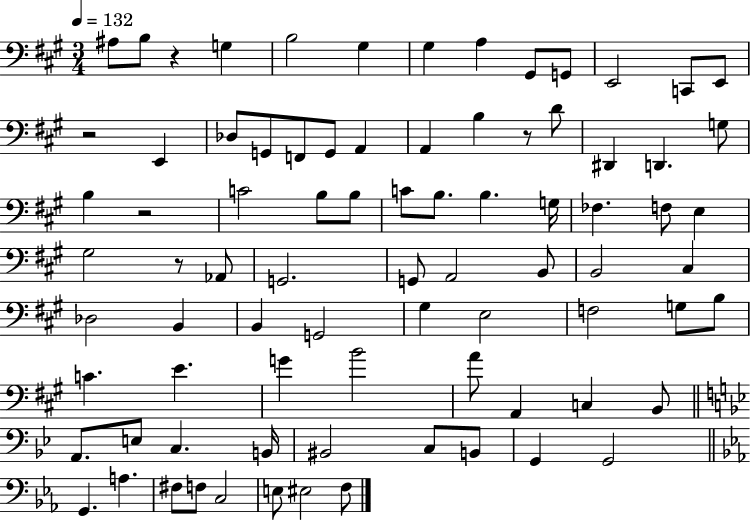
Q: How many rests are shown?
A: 5